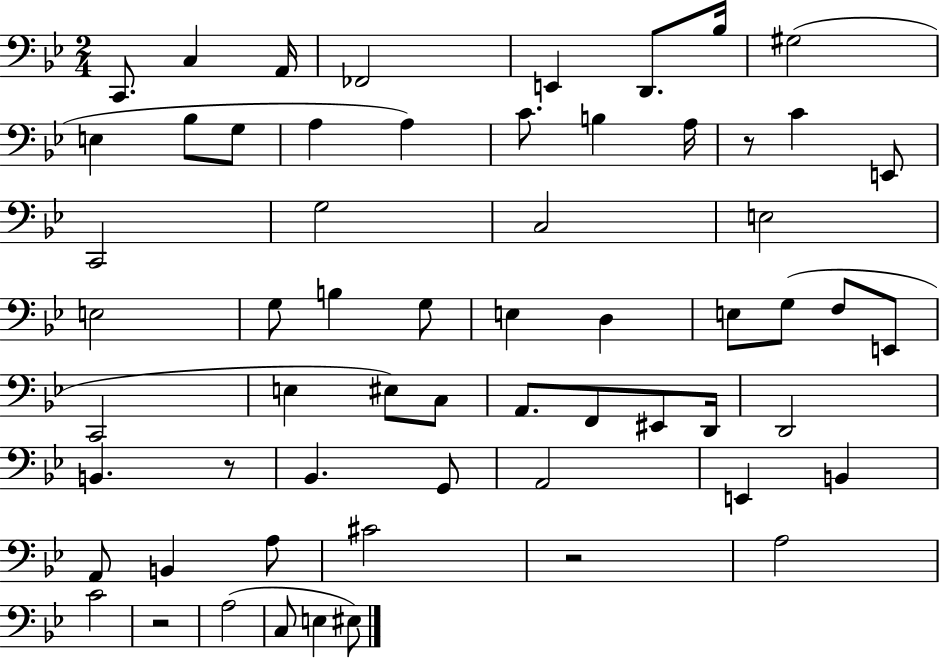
X:1
T:
M:2/4
L:1/8
K:Bb clef=bass
C,,3/2 C,2 A,,/2 | _F,,4 | =E,,2 D,,3/2 B,/2 | (^G,4 |
=E,2 B, G, | A,2 A,2) | C3/2 =B,2 A,/2 | z C2 =E,, |
C,,4 | G,4 | C,4 | =E,4 |
=E,4 | G, =B,2 G, | =E,2 D,2 | =E, (G, F, =E,, |
C,,4 | =E,2 ^E,) C, | A,,3/2 F,, ^E,, D,,/2 | D,,4 |
=B,,3 z | B,,3 G,, | A,,4 | =E,,2 =B,,2 |
A,, =B,,2 A, | ^C4 | z4 | A,4 |
C4 | z4 | (A,4 | C, =E,2 ^E,) |]